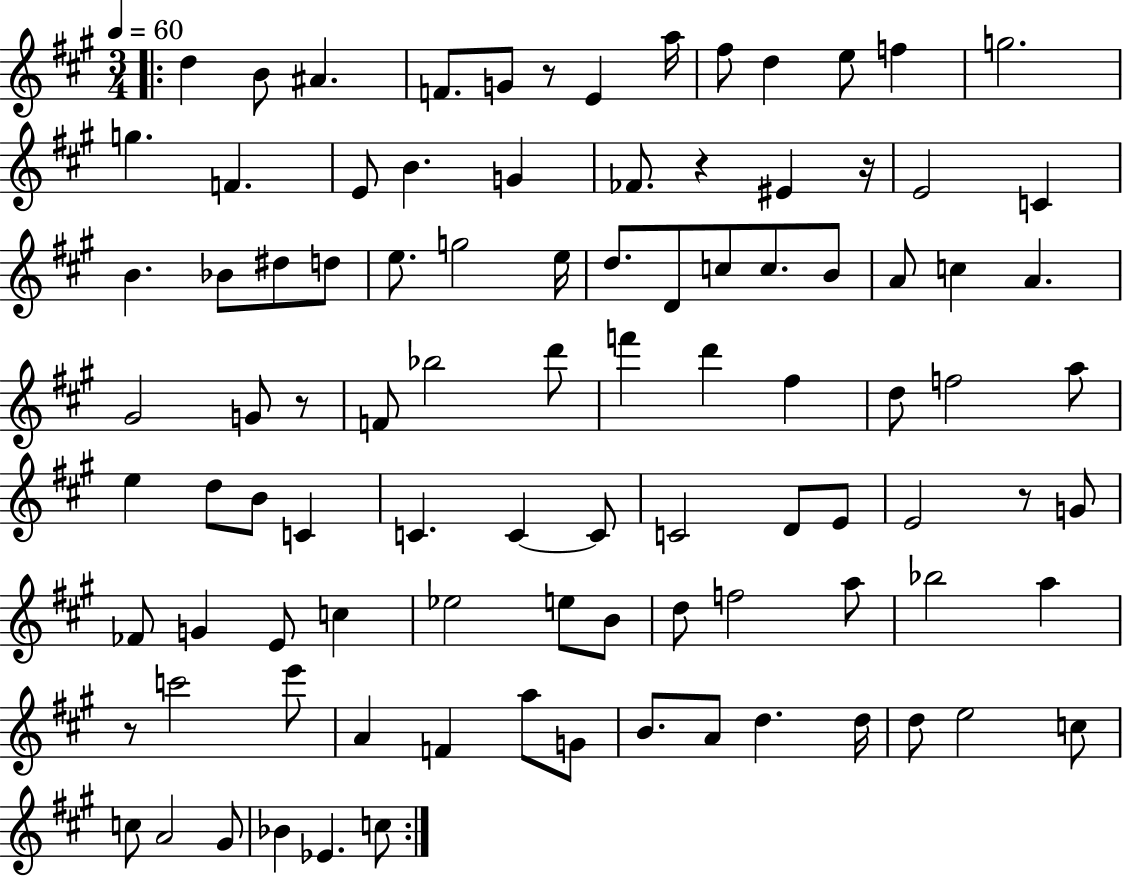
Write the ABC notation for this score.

X:1
T:
M:3/4
L:1/8
Q:1/4=60
K:A
|: d2 B ^A3 | =F3/2 =G z E2 a/2 | f d2 e =f2 | =g6 |
=g3 =F3 | E B3 =G2 | _F3/2 z2 ^E2 z/2 | E4 =C2 |
B3 _B ^d =d | e3/2 =g4 e/2 | d3/2 D =c =c3/2 B | A =c2 A3 |
G4 =G z | =F _b4 d' | =f'2 d'2 ^f2 | d =f4 a |
e2 d B =C2 | =C3 =C2- =C | =C4 D E | E4 z =G |
_F =G2 E =c2 | _e4 =e B | d =f4 a | _b4 a2 |
z =c'4 e' | A2 =F2 a =G | B3/2 A d3 d/2 | d e4 =c |
=c A4 G | _B2 _E3 =c :|